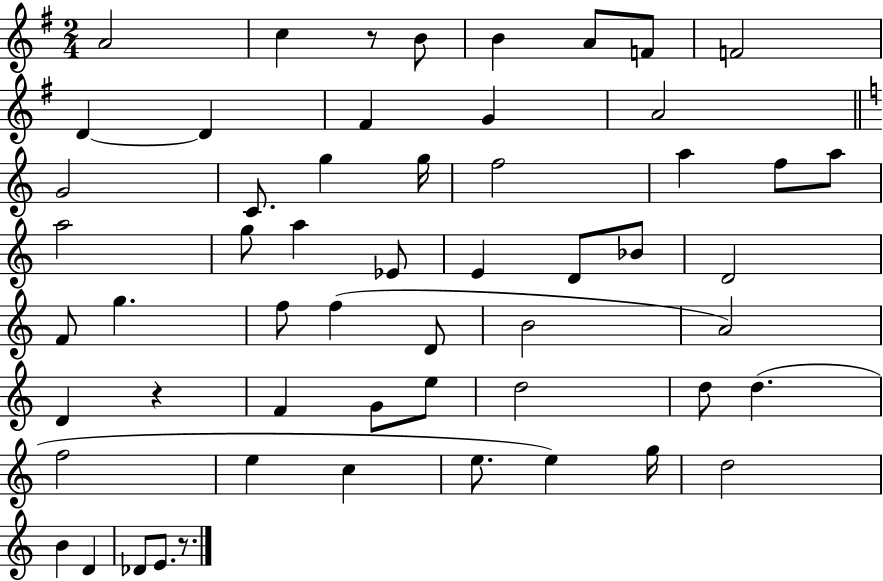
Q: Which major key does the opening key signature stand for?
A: G major